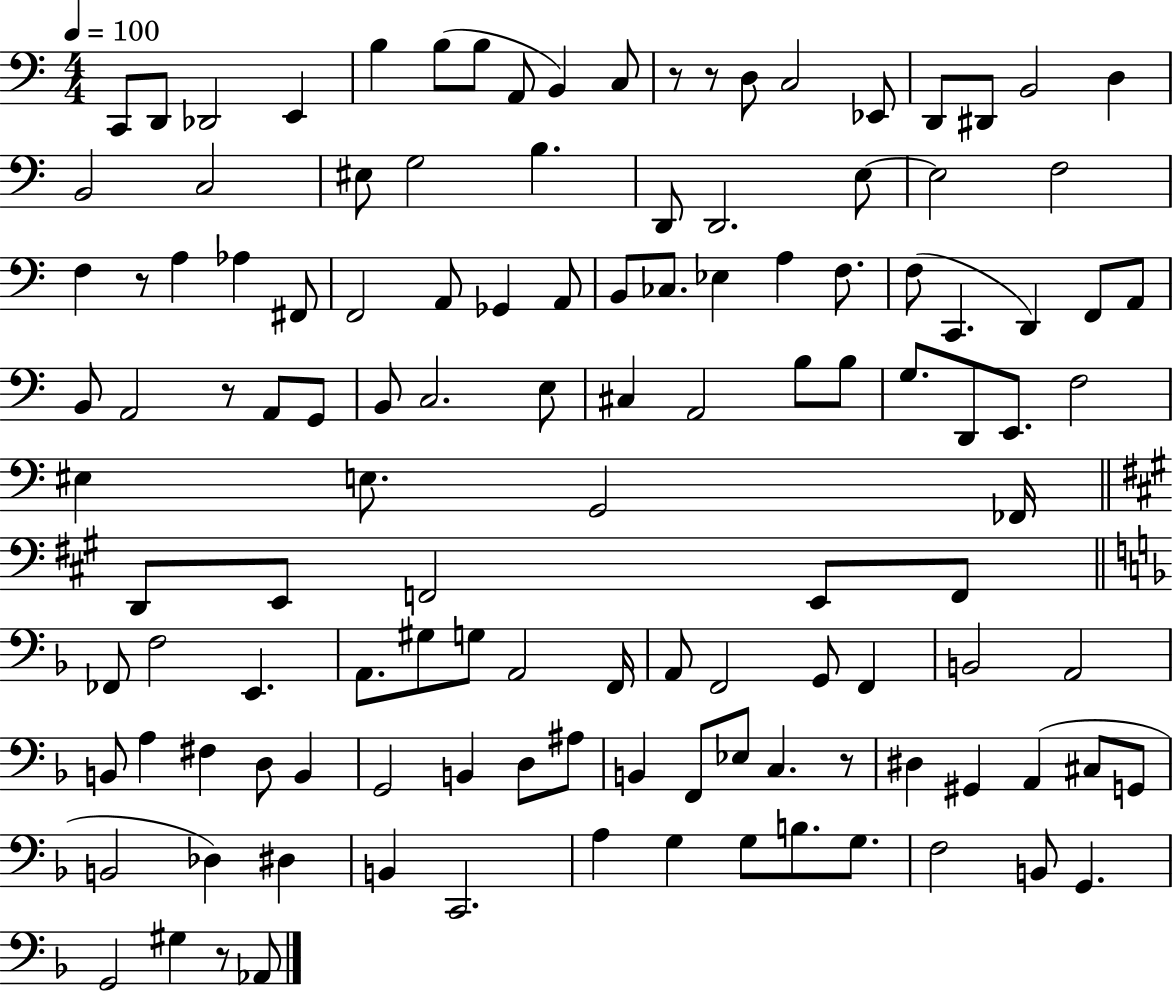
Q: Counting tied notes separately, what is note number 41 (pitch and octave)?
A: F3